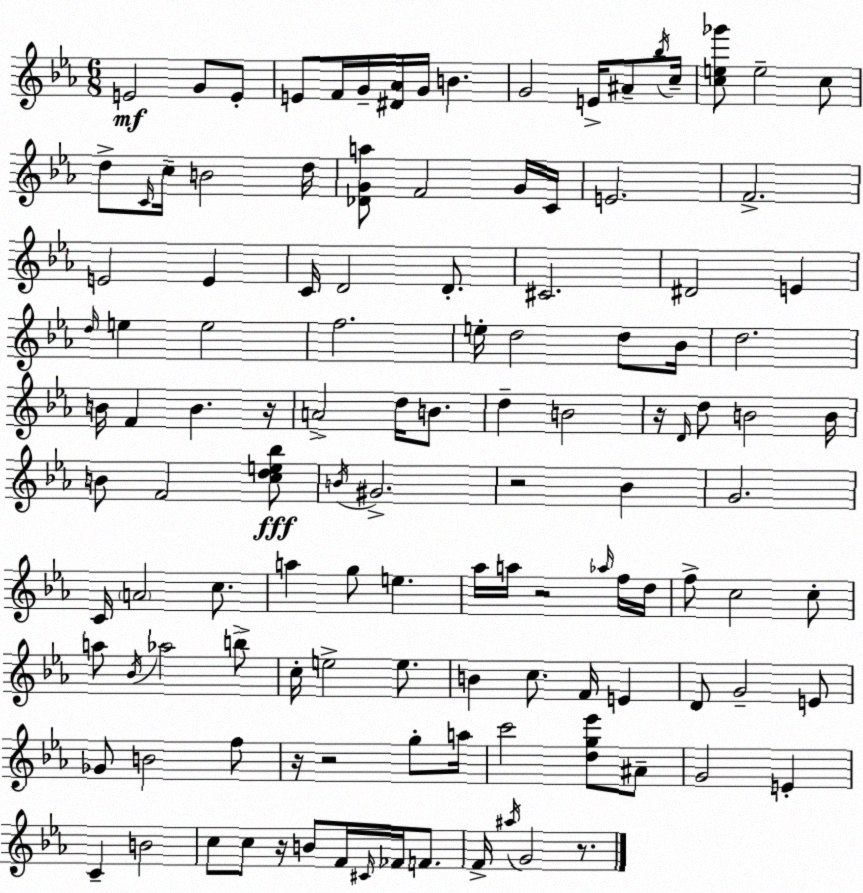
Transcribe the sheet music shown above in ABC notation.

X:1
T:
M:6/8
L:1/8
K:Cm
!mf!=E4 G .=E | =E F/2 !tenuto!G/2 [^DA]/2 G/2 =B3 | G4 !accent!=E/2 !tenuto!^A {/b/2} !tenuto!c/2 | [c=e_g'] !tenuto!=e4 c |
!accent!d {C/2} !tenuto!c/2 =B4 d/2 | [_DG=a] F4 G/2 C/2 | =E6 | !accent!F6 |
=E4 =E2 | C/2 D4 .D3/2 | ^C6 | ^D4 =E2 |
{d/2} =e2 =e4 | f6 | .=e/2 d4 d B/2 | d6 |
=B/2 F2 =B3 z/2 | !accent!=A4 d/2 =B3/2 | !tenuto!d2 =B4 | z/2 {D/2} d =B4 =B/2 |
=B F4 !fff![cd=e_b] | {/=B/2} !accent!^G6 | z4 B2 | G6 |
C/2 =A4 c3/2 | =a2 g =e3 | a/2 =a/2 z4 {_a/2} f/2 d/2 | !accent!f c4 .c |
=a {/B/2} _a4 !accent!=b | .c/2 !accent!=e4 =e3/2 | =B2 c3/2 F/2 =E2 | D !tenuto!G4 =E |
_G =B4 f | z/2 z4 .g =a/2 | c'4 [dge'] !tenuto!^A | G4 .=E2 |
!tenuto!C2 =B4 | c c z/2 =B F/2 {^C/2} _F/2 =F3/2 | !accent!F/2 {/^a/2} G4 z3/2 |]